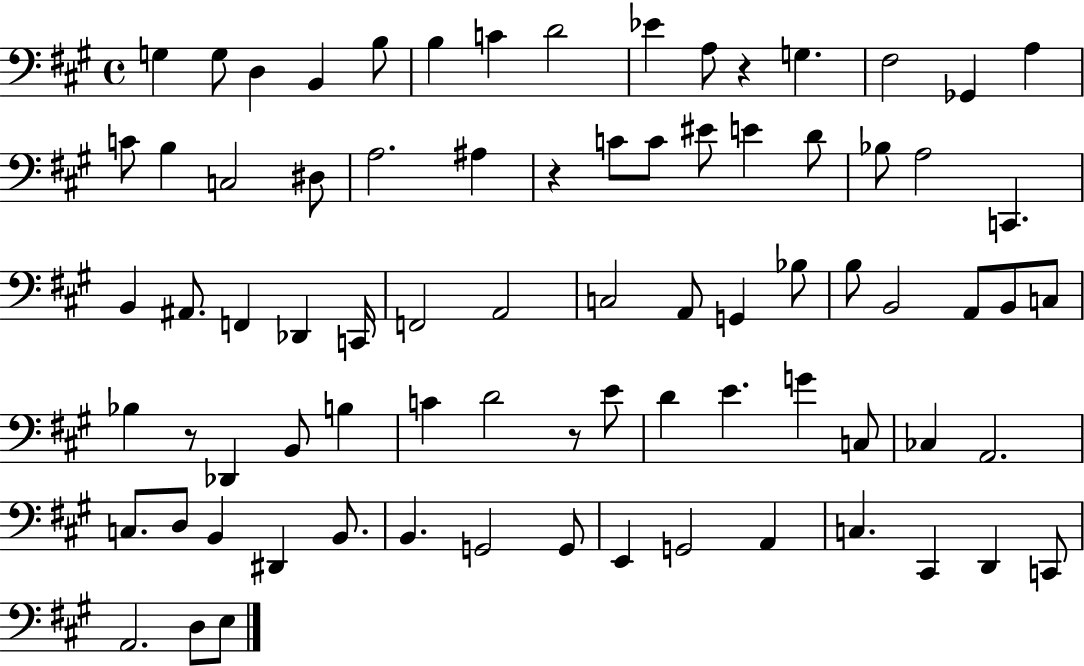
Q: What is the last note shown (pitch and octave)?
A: E3